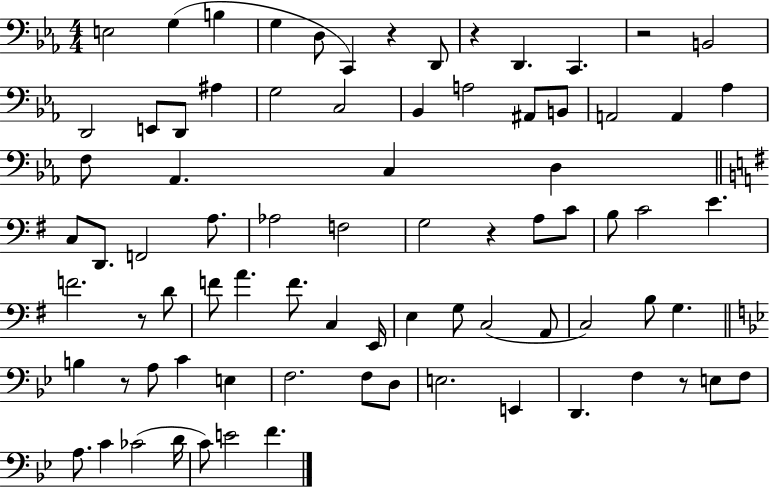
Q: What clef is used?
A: bass